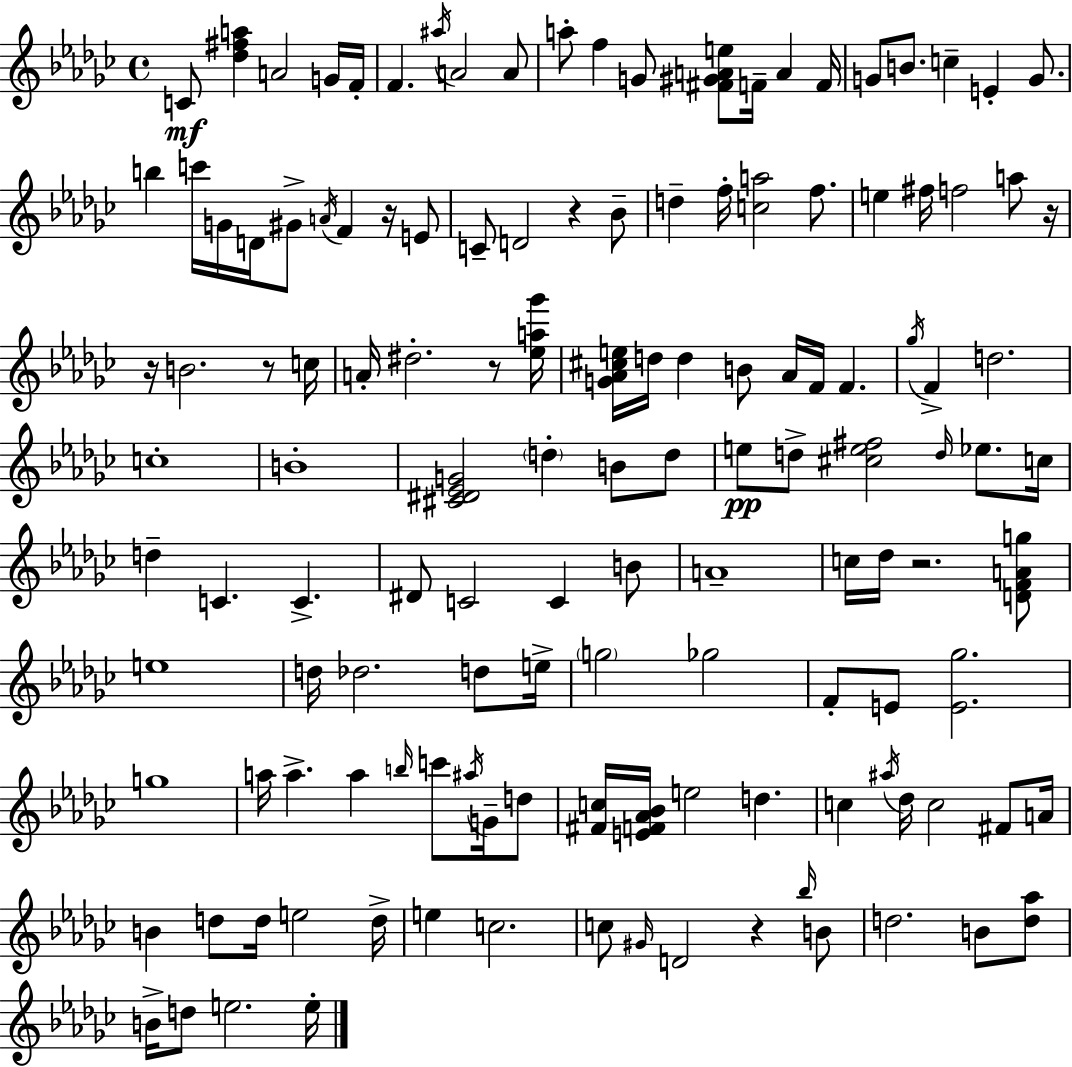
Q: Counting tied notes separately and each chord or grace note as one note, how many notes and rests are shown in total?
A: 134